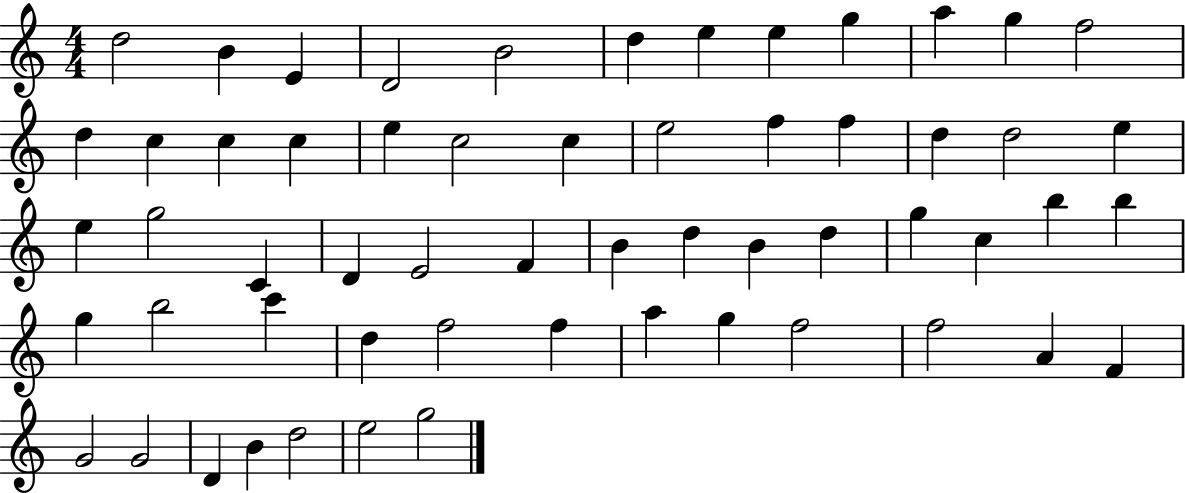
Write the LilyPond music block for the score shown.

{
  \clef treble
  \numericTimeSignature
  \time 4/4
  \key c \major
  d''2 b'4 e'4 | d'2 b'2 | d''4 e''4 e''4 g''4 | a''4 g''4 f''2 | \break d''4 c''4 c''4 c''4 | e''4 c''2 c''4 | e''2 f''4 f''4 | d''4 d''2 e''4 | \break e''4 g''2 c'4 | d'4 e'2 f'4 | b'4 d''4 b'4 d''4 | g''4 c''4 b''4 b''4 | \break g''4 b''2 c'''4 | d''4 f''2 f''4 | a''4 g''4 f''2 | f''2 a'4 f'4 | \break g'2 g'2 | d'4 b'4 d''2 | e''2 g''2 | \bar "|."
}